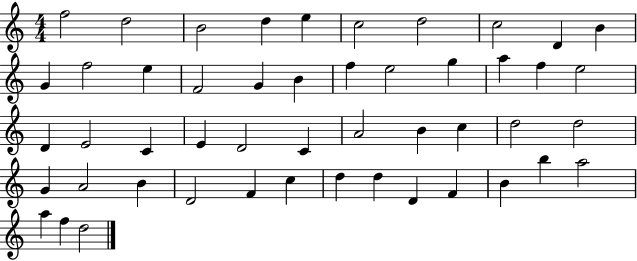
F5/h D5/h B4/h D5/q E5/q C5/h D5/h C5/h D4/q B4/q G4/q F5/h E5/q F4/h G4/q B4/q F5/q E5/h G5/q A5/q F5/q E5/h D4/q E4/h C4/q E4/q D4/h C4/q A4/h B4/q C5/q D5/h D5/h G4/q A4/h B4/q D4/h F4/q C5/q D5/q D5/q D4/q F4/q B4/q B5/q A5/h A5/q F5/q D5/h